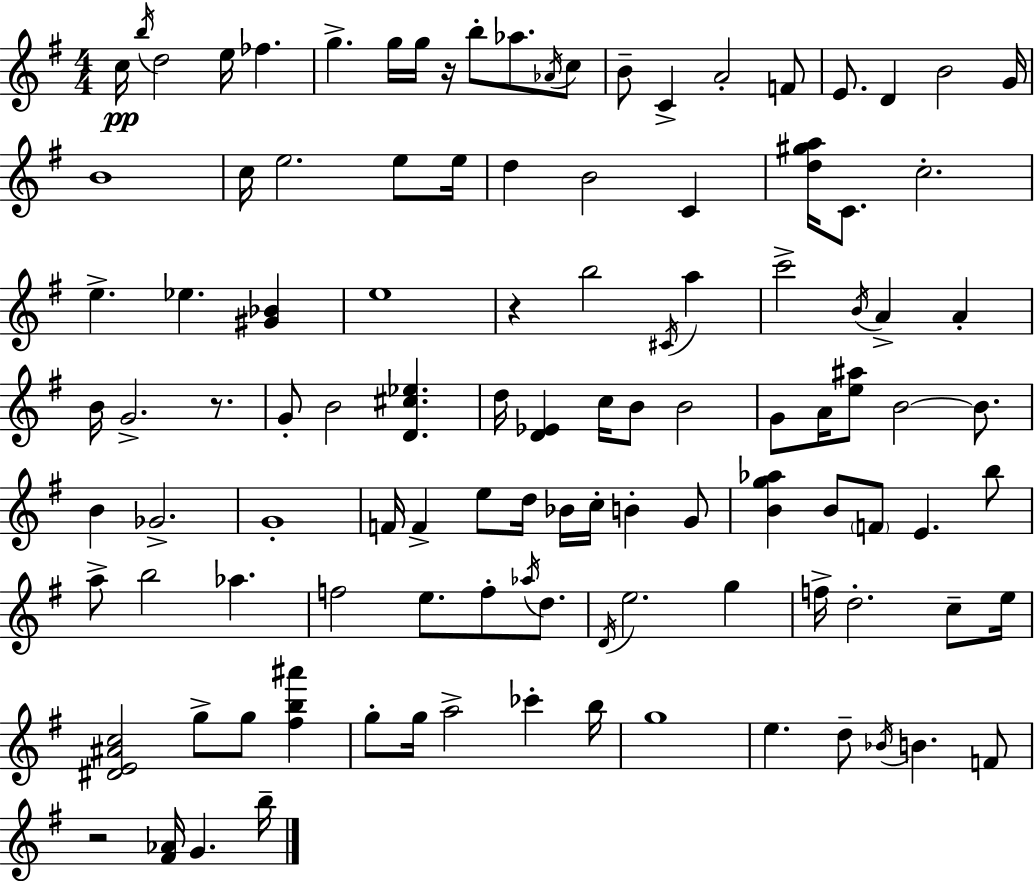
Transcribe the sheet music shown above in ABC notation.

X:1
T:
M:4/4
L:1/8
K:G
!pp!c/2 {/b/2} d4 e/2 _f3 | !accent!g3 g/2 g/2 z/2 .b _a3/2 {/_A/2} c | !tenuto!B !accent!C2 .A4 =F | E3/2 D2 B4 G/2 |
B8 | c/2 e6 e e/2 | d2 B4 C2 | [d^ga]/2 C3/2 .c6 |
!accent!e3 _e3 [^G_B]2 | e8 | z2 b4 {/^C/2} a2 | !accent!c'4 {/B/2} !accent!A2 .A2 |
B/2 !accent!G6 z3/2 | .G B4 [D^c_e]3 | d/2 [D_E]2 c/2 B B4 | G A/2 [e^a] B4- B3/2 |
B2 !accent!_G6 | .G8 | =F/2 !accent!=F2 e d/2 _B/2 .c/2 .=B2 G | [Bg_a]2 B =F E3 b |
!accent!a b4 _a3 | =f4 e3/2 .=f {/_a/2} d3/2 | {/D/2} e6 g2 | !accent!=f/2 .d6 !tenuto!c e/2 |
[^DE^Ac]4 !accent!g g [fb^a']2 | .g g/2 !accent!a4 ._c'2 b/2 | g8 | e3 !tenuto!d {/_B/2} =B3 =F |
z4 [F_A]/2 G3 !tenuto!b/2 |]